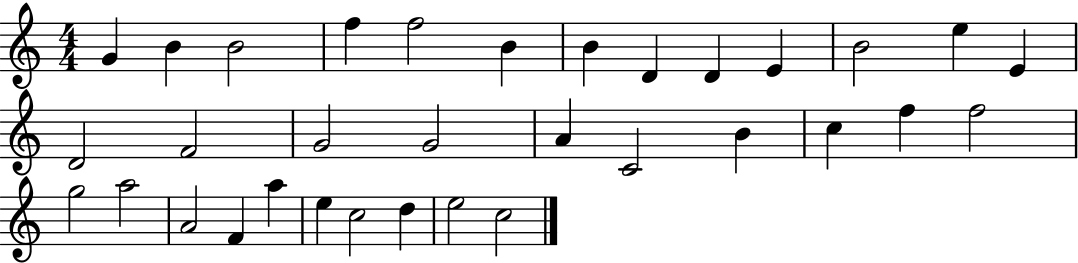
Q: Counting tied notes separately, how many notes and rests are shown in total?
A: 33